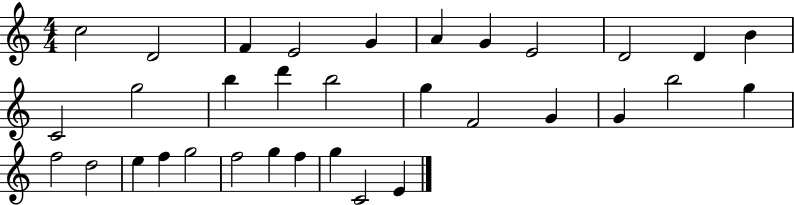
X:1
T:
M:4/4
L:1/8
K:C
c4 D4 | F2 E4 G2 | A2 G2 E4 | D4 D2 B2 |
C4 g4 | b2 d'2 b4 | g2 F4 G2 | G2 b4 g2 |
f4 d4 | e2 f2 g4 | f4 g2 f2 | g2 C4 E2 |]